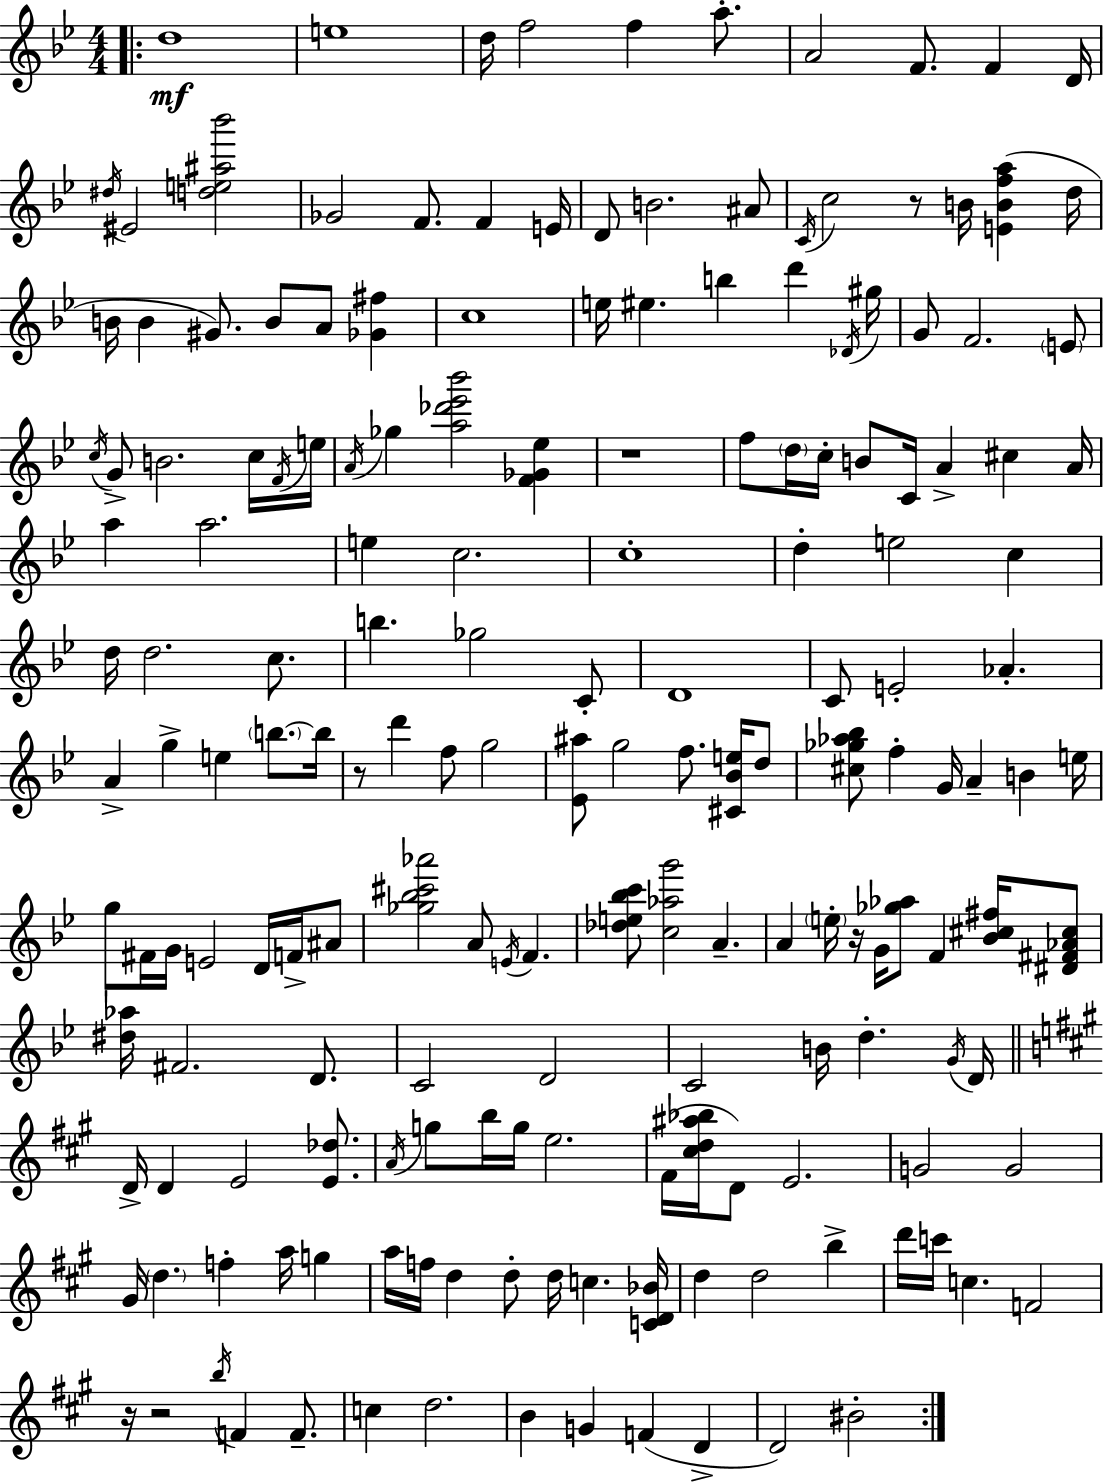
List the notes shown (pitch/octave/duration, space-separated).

D5/w E5/w D5/s F5/h F5/q A5/e. A4/h F4/e. F4/q D4/s {D#5/s} E#4/h [D5,E5,A#5,Bb6]/h Gb4/h F4/e. F4/q E4/s D4/e B4/h. A#4/e {C4/s} C5/h R/e B4/s [E4,B4,F5,A5]/q D5/s B4/s B4/q G#4/e. B4/e A4/e [Gb4,F#5]/q C5/w E5/s E#5/q. B5/q D6/q {Db4/s} G#5/s G4/e F4/h. E4/e {C5/s} G4/e B4/h. C5/s {F4/s} E5/s {A4/s} Gb5/q [A5,Db6,Eb6,Bb6]/h [F4,Gb4,Eb5]/q R/w F5/e D5/s C5/s B4/e C4/s A4/q C#5/q A4/s A5/q A5/h. E5/q C5/h. C5/w D5/q E5/h C5/q D5/s D5/h. C5/e. B5/q. Gb5/h C4/e D4/w C4/e E4/h Ab4/q. A4/q G5/q E5/q B5/e. B5/s R/e D6/q F5/e G5/h [Eb4,A#5]/e G5/h F5/e. [C#4,Bb4,E5]/s D5/e [C#5,Gb5,Ab5,Bb5]/e F5/q G4/s A4/q B4/q E5/s G5/e F#4/s G4/s E4/h D4/s F4/s A#4/e [Gb5,Bb5,C#6,Ab6]/h A4/e {E4/s} F4/q. [Db5,E5,Bb5,C6]/e [C5,Ab5,G6]/h A4/q. A4/q E5/s R/s G4/s [Gb5,Ab5]/e F4/q [Bb4,C#5,F#5]/s [D#4,F#4,Ab4,C#5]/e [D#5,Ab5]/s F#4/h. D4/e. C4/h D4/h C4/h B4/s D5/q. {G4/s} D4/s D4/s D4/q E4/h [E4,Db5]/e. {A4/s} G5/e B5/s G5/s E5/h. F#4/s [C#5,D5,A#5,Bb5]/s D4/e E4/h. G4/h G4/h G#4/s D5/q. F5/q A5/s G5/q A5/s F5/s D5/q D5/e D5/s C5/q. [C4,D4,Bb4]/s D5/q D5/h B5/q D6/s C6/s C5/q. F4/h R/s R/h {B5/s} F4/q F4/e. C5/q D5/h. B4/q G4/q F4/q D4/q D4/h B#4/h